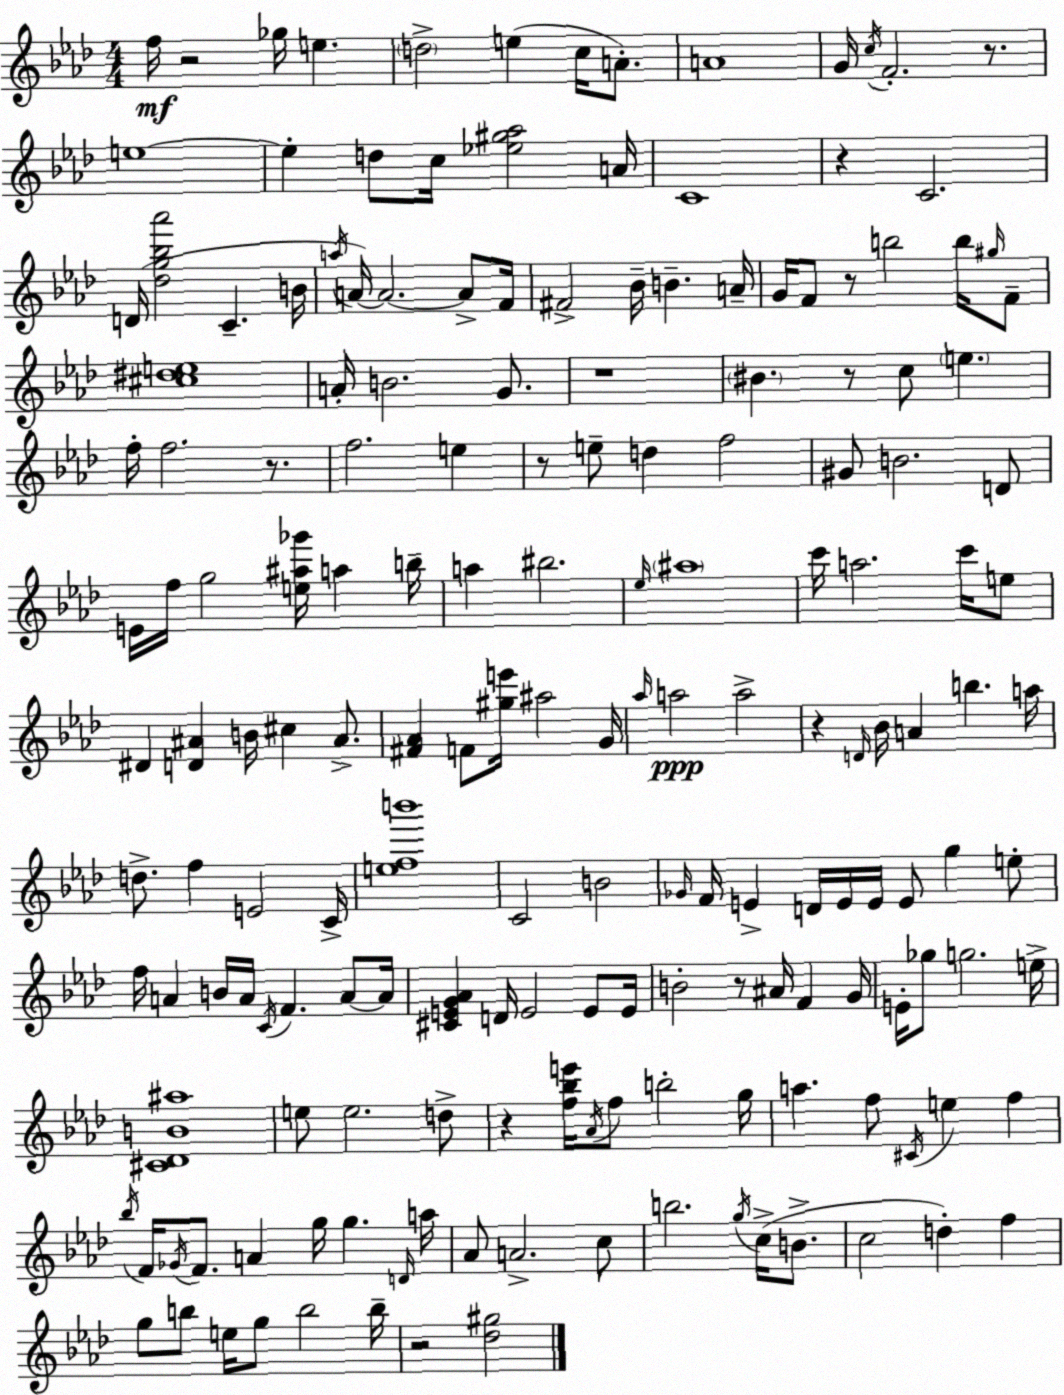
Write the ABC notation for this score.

X:1
T:
M:4/4
L:1/8
K:Ab
!mf!f/2 z4 _g/2 =e3 | !accent!=d4 (=e2 c/2 .=A3/2) | =A8 | G/2 {/c/2} .F6 z3/2 |
=e8- | .=e2 =d c/2 [_e^ga]4 =A/2 | C8 | z2 C6 |
(=D/2 [_dgba']4 !tenuto!C3 =B/2 | {/=a/2} =A/2-) =A6- !accent!=A F/2 | !accent!^F4 !tenuto!B/2 !tenuto!=B3 !tenuto!=A/2 | G/2 F z =b4 =b/2 {^g/2} !tenuto!F |
[^c^d=e]8 | .=A/2 =B6 G3/2 | z8 | ^B3 z c =e3 |
.f/2 f6 z3/2 | f6 =e2 | z !tenuto!=e =d2 f4 | ^G =B6 =D |
=E/2 f/2 g4 [=e^a_g']/2 =a2 !tenuto!=b/2 | =a2 ^b6 | {e/2} ^a8 | c'/2 =a6 c'/2 =e |
^D2 [=D^A]2 =B/2 ^c2 !accent!^A3/2 | [^FA]2 =F [^g=e']/2 ^a4 =G/2 | {a/2} !ppp!=a4 !accent!=a4 | z2 {=D/2} B/2 =A2 =b3 =a/2 |
!accent!=d3/2 f2 =E4 !accent!C/2 | [=ef=b']8 | C4 =B4 | {_G/2} F/2 !accent!=E2 =D/2 =E/2 =E/2 =E =g2 .=e |
f/2 =A2 =B/2 =A/2 {/C/2} F3 =A- =A/2 | [^C=EGA]2 =D/2 =E4 =E =E/2 | .=B4 z ^A/2 F2 G/2 | .=E/2 _g =g6 !accent!=e/2 |
[^CD=B^a]8 | =e =e6 !accent!=d | z2 [fb=e']/2 {/A/2} f .=b4 g/2 | =a3 f {/^C/2} =e2 f2 |
{/b/2} F/2 {/_G/2} F3/2 =A2 =g/2 =g3 {=D/2} =a/2 | A !accent!=A6 c | =b6 {/g/2} (!accent!c/2 !accent!=B3/2 | c4 .=d2) f2 |
g =b =e/2 g =b4 !tenuto!=b/2 | z4 [d^g]4 |]